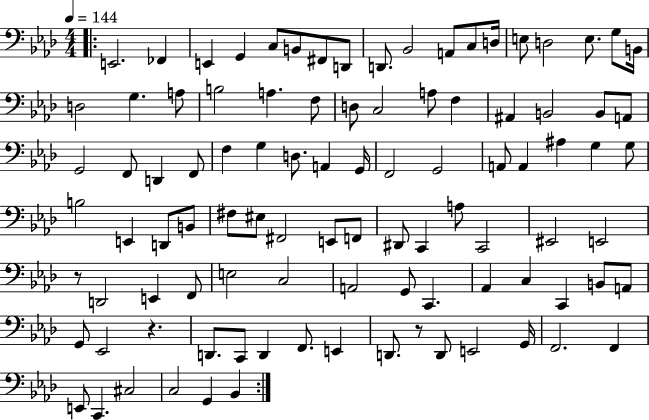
{
  \clef bass
  \numericTimeSignature
  \time 4/4
  \key aes \major
  \tempo 4 = 144
  \repeat volta 2 { \bar ".|:" e,2. fes,4 | e,4 g,4 c8 b,8 fis,8 d,8 | d,8. bes,2 a,8 c8 d16 | e8 d2 e8. g8 b,16 | \break d2 g4. a8 | b2 a4. f8 | d8 c2 a8 f4 | ais,4 b,2 b,8 a,8 | \break g,2 f,8 d,4 f,8 | f4 g4 d8. a,4 g,16 | f,2 g,2 | a,8 a,4 ais4 g4 g8 | \break b2 e,4 d,8 b,8 | fis8 eis8 fis,2 e,8 f,8 | dis,8 c,4 a8 c,2 | eis,2 e,2 | \break r8 d,2 e,4 f,8 | e2 c2 | a,2 g,8 c,4. | aes,4 c4 c,4 b,8 a,8 | \break g,8 ees,2 r4. | d,8. c,8 d,4 f,8. e,4 | d,8. r8 d,8 e,2 g,16 | f,2. f,4 | \break e,8 c,4. cis2 | c2 g,4 bes,4 | }
}